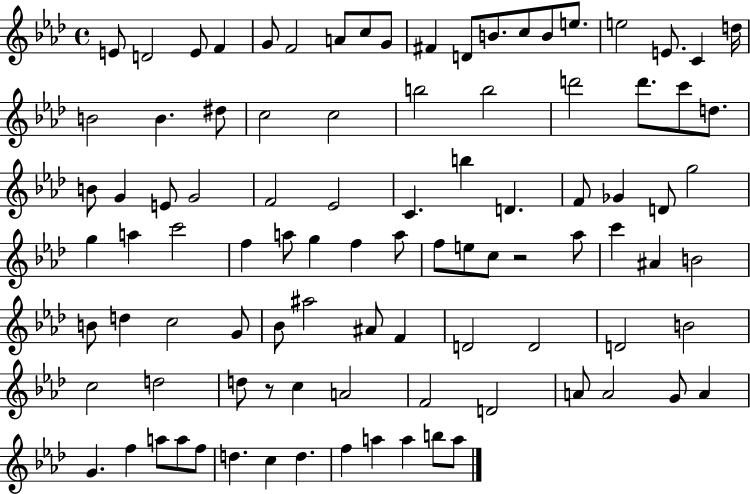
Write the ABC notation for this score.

X:1
T:
M:C
L:1/8
K:Ab
=E =D4 =E F2 | G F4 =A c G | ^F2 =D =B3/2 c =B =e3/2 | =e4 =E3/2 C2 =d/2 |
=B4 =B3 ^d | c4 c4 | =b4 =b4 | =d'4 =d'3/2 c' =d3/2 |
=B G2 =E G4 | F4 E4 | C3 =b2 =D3 | F _G2 =D =g4 |
g2 =a2 c'4 | f2 =a g2 f2 =a | f =e c z4 a | c'2 ^A2 =B4 |
=B =d2 c4 G | B ^a4 ^A F2 | =D4 =D4 | =D4 =B4 |
c4 =d4 | =d z c2 =A4 | F4 =D4 | =A =A4 G =A2 |
G3 f2 =a =a f | =d3 c2 =d3 | f2 =a2 =a2 =b =a |]